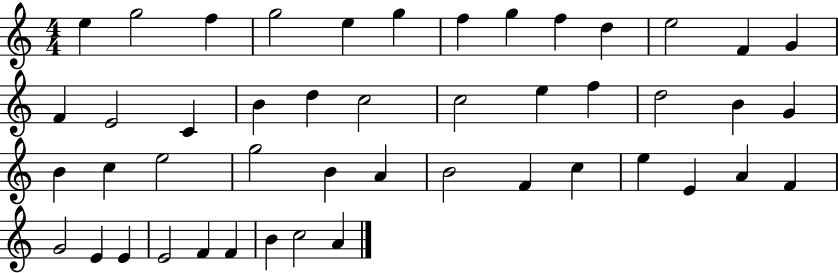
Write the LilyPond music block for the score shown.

{
  \clef treble
  \numericTimeSignature
  \time 4/4
  \key c \major
  e''4 g''2 f''4 | g''2 e''4 g''4 | f''4 g''4 f''4 d''4 | e''2 f'4 g'4 | \break f'4 e'2 c'4 | b'4 d''4 c''2 | c''2 e''4 f''4 | d''2 b'4 g'4 | \break b'4 c''4 e''2 | g''2 b'4 a'4 | b'2 f'4 c''4 | e''4 e'4 a'4 f'4 | \break g'2 e'4 e'4 | e'2 f'4 f'4 | b'4 c''2 a'4 | \bar "|."
}